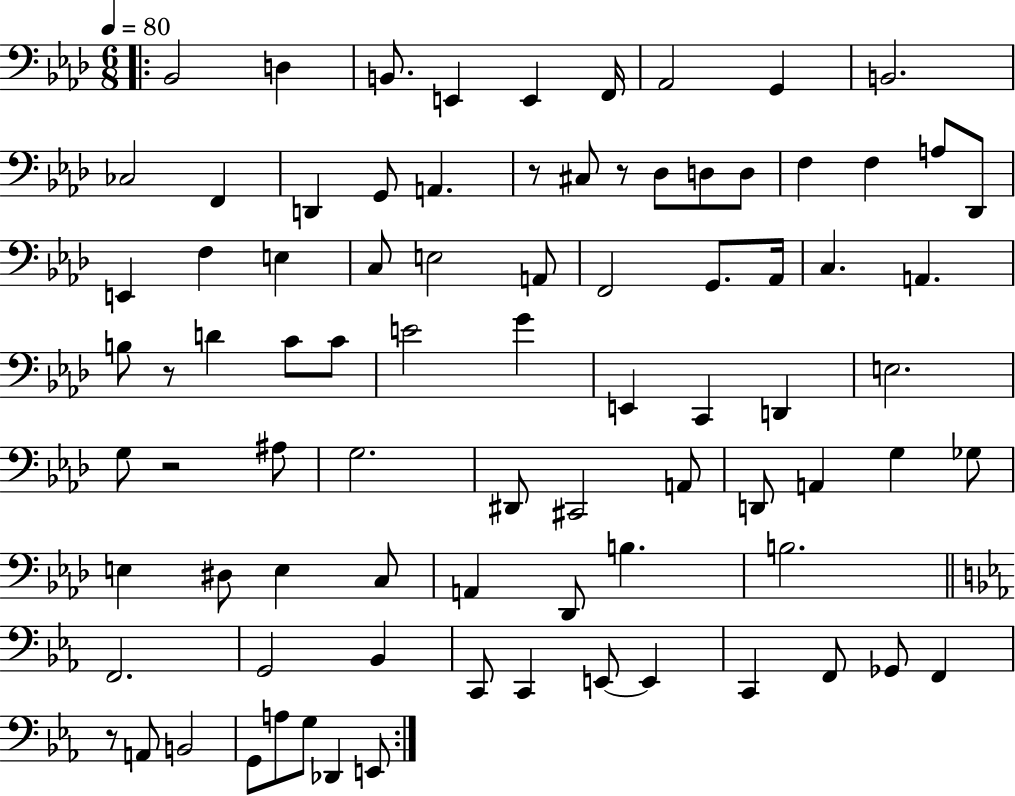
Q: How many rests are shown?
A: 5